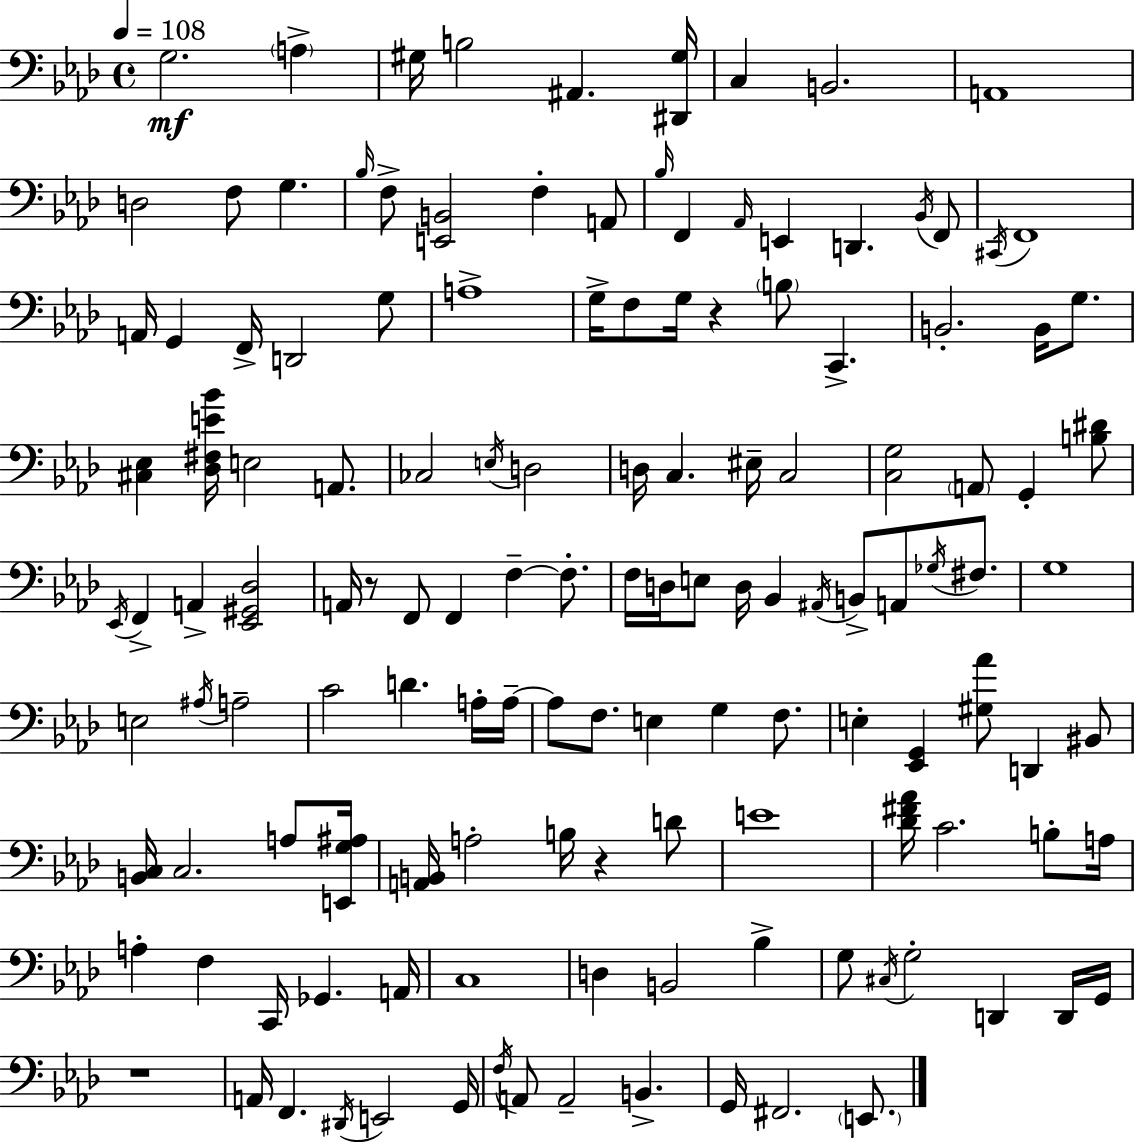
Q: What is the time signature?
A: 4/4